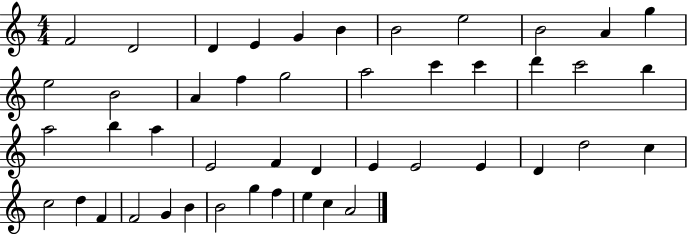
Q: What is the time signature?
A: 4/4